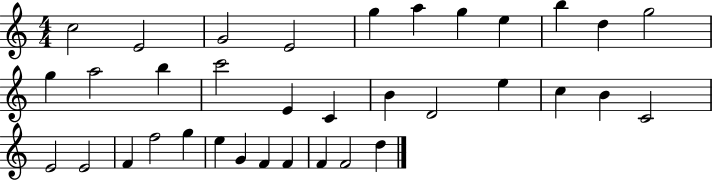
{
  \clef treble
  \numericTimeSignature
  \time 4/4
  \key c \major
  c''2 e'2 | g'2 e'2 | g''4 a''4 g''4 e''4 | b''4 d''4 g''2 | \break g''4 a''2 b''4 | c'''2 e'4 c'4 | b'4 d'2 e''4 | c''4 b'4 c'2 | \break e'2 e'2 | f'4 f''2 g''4 | e''4 g'4 f'4 f'4 | f'4 f'2 d''4 | \break \bar "|."
}